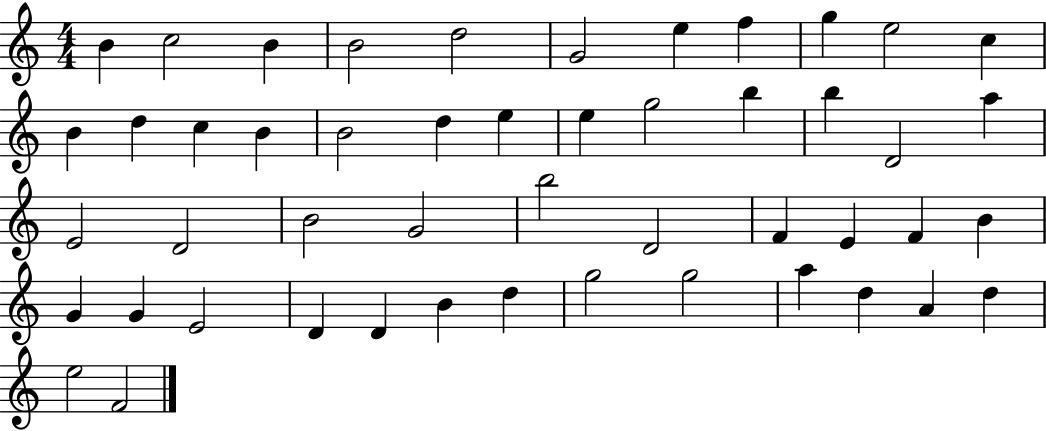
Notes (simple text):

B4/q C5/h B4/q B4/h D5/h G4/h E5/q F5/q G5/q E5/h C5/q B4/q D5/q C5/q B4/q B4/h D5/q E5/q E5/q G5/h B5/q B5/q D4/h A5/q E4/h D4/h B4/h G4/h B5/h D4/h F4/q E4/q F4/q B4/q G4/q G4/q E4/h D4/q D4/q B4/q D5/q G5/h G5/h A5/q D5/q A4/q D5/q E5/h F4/h